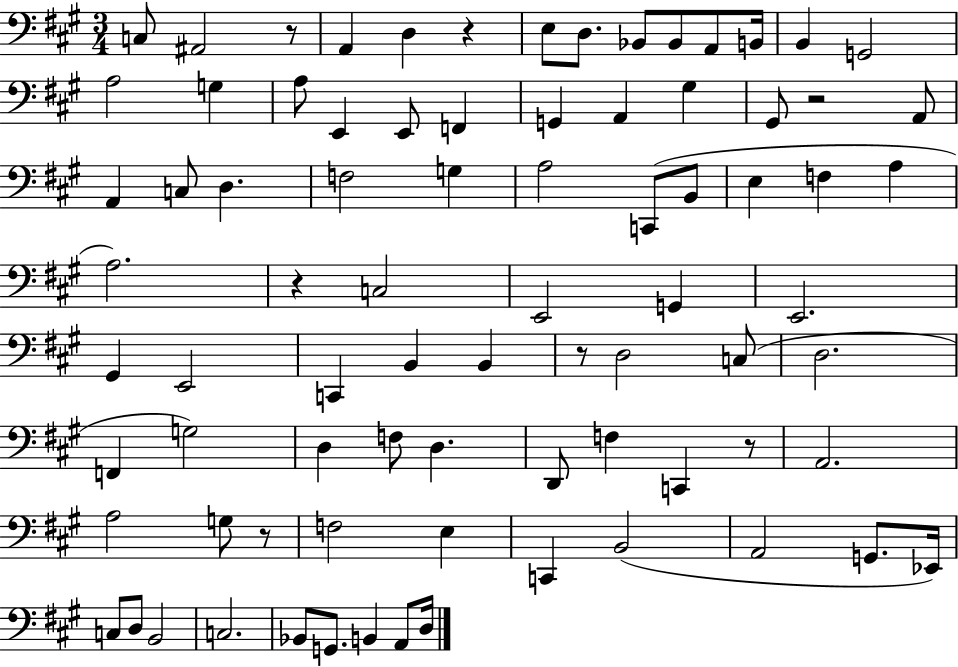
{
  \clef bass
  \numericTimeSignature
  \time 3/4
  \key a \major
  c8 ais,2 r8 | a,4 d4 r4 | e8 d8. bes,8 bes,8 a,8 b,16 | b,4 g,2 | \break a2 g4 | a8 e,4 e,8 f,4 | g,4 a,4 gis4 | gis,8 r2 a,8 | \break a,4 c8 d4. | f2 g4 | a2 c,8( b,8 | e4 f4 a4 | \break a2.) | r4 c2 | e,2 g,4 | e,2. | \break gis,4 e,2 | c,4 b,4 b,4 | r8 d2 c8( | d2. | \break f,4 g2) | d4 f8 d4. | d,8 f4 c,4 r8 | a,2. | \break a2 g8 r8 | f2 e4 | c,4 b,2( | a,2 g,8. ees,16) | \break c8 d8 b,2 | c2. | bes,8 g,8. b,4 a,8 d16 | \bar "|."
}